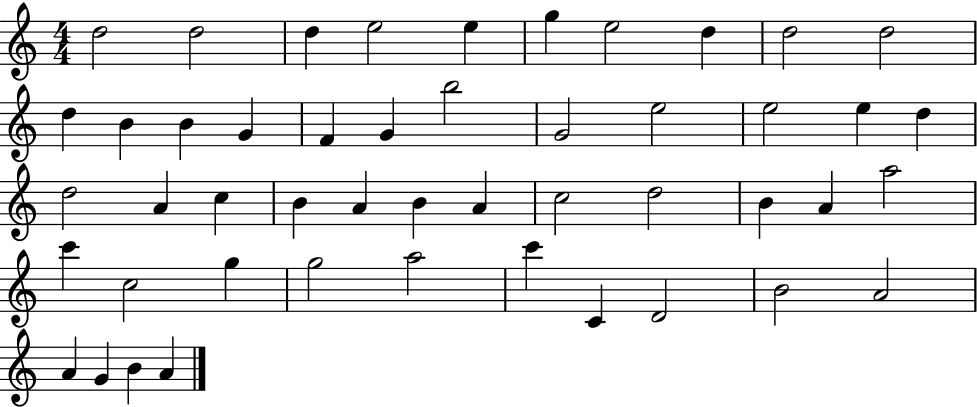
D5/h D5/h D5/q E5/h E5/q G5/q E5/h D5/q D5/h D5/h D5/q B4/q B4/q G4/q F4/q G4/q B5/h G4/h E5/h E5/h E5/q D5/q D5/h A4/q C5/q B4/q A4/q B4/q A4/q C5/h D5/h B4/q A4/q A5/h C6/q C5/h G5/q G5/h A5/h C6/q C4/q D4/h B4/h A4/h A4/q G4/q B4/q A4/q